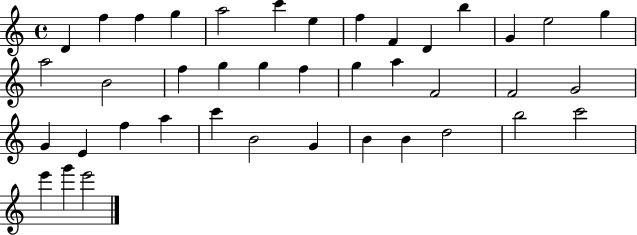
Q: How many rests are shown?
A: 0